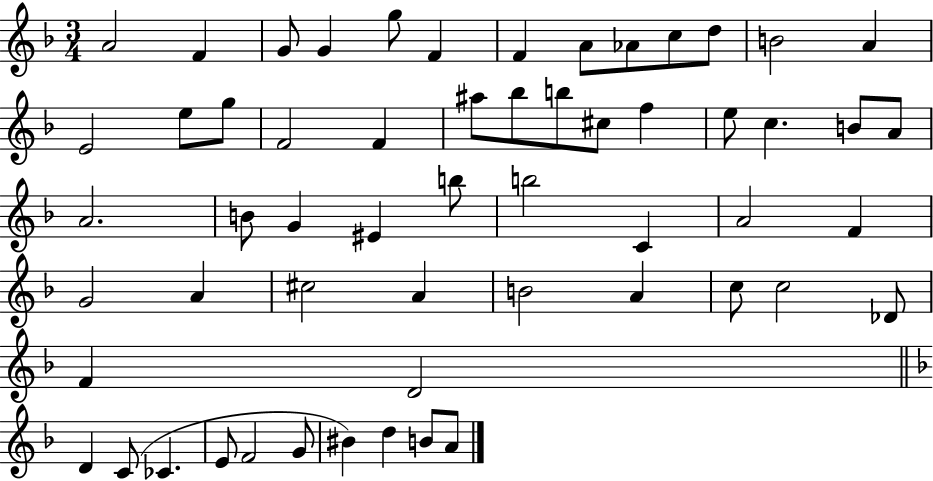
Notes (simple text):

A4/h F4/q G4/e G4/q G5/e F4/q F4/q A4/e Ab4/e C5/e D5/e B4/h A4/q E4/h E5/e G5/e F4/h F4/q A#5/e Bb5/e B5/e C#5/e F5/q E5/e C5/q. B4/e A4/e A4/h. B4/e G4/q E#4/q B5/e B5/h C4/q A4/h F4/q G4/h A4/q C#5/h A4/q B4/h A4/q C5/e C5/h Db4/e F4/q D4/h D4/q C4/e Cb4/q. E4/e F4/h G4/e B#4/q D5/q B4/e A4/e